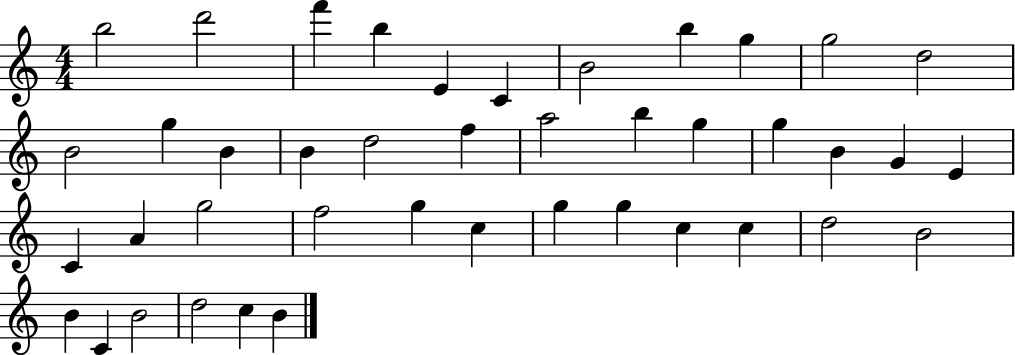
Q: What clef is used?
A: treble